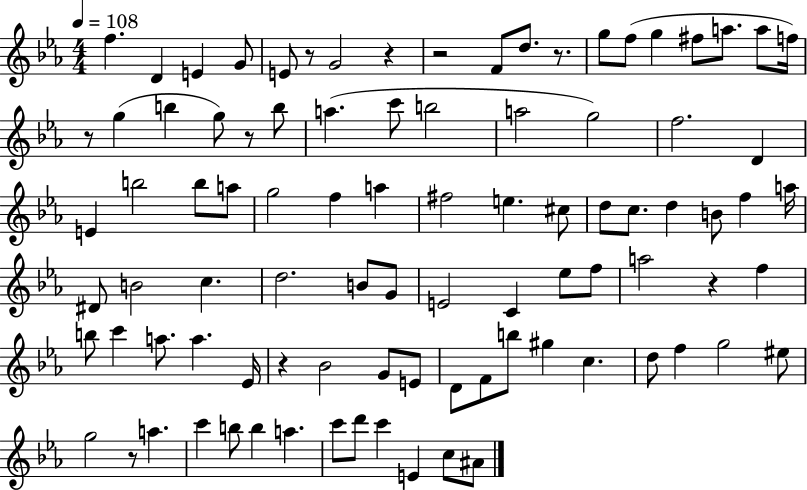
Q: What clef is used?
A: treble